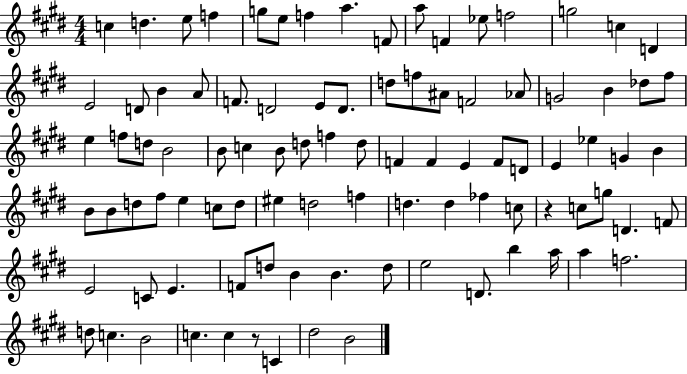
{
  \clef treble
  \numericTimeSignature
  \time 4/4
  \key e \major
  c''4 d''4. e''8 f''4 | g''8 e''8 f''4 a''4. f'8 | a''8 f'4 ees''8 f''2 | g''2 c''4 d'4 | \break e'2 d'8 b'4 a'8 | f'8. d'2 e'8 d'8. | d''8 f''8 ais'8 f'2 aes'8 | g'2 b'4 des''8 fis''8 | \break e''4 f''8 d''8 b'2 | b'8 c''4 b'8 d''8 f''4 d''8 | f'4 f'4 e'4 f'8 d'8 | e'4 ees''4 g'4 b'4 | \break b'8 b'8 d''8 fis''8 e''4 c''8 d''8 | eis''4 d''2 f''4 | d''4. d''4 fes''4 c''8 | r4 c''8 g''8 d'4. f'8 | \break e'2 c'8 e'4. | f'8 d''8 b'4 b'4. d''8 | e''2 d'8. b''4 a''16 | a''4 f''2. | \break d''8 c''4. b'2 | c''4. c''4 r8 c'4 | dis''2 b'2 | \bar "|."
}